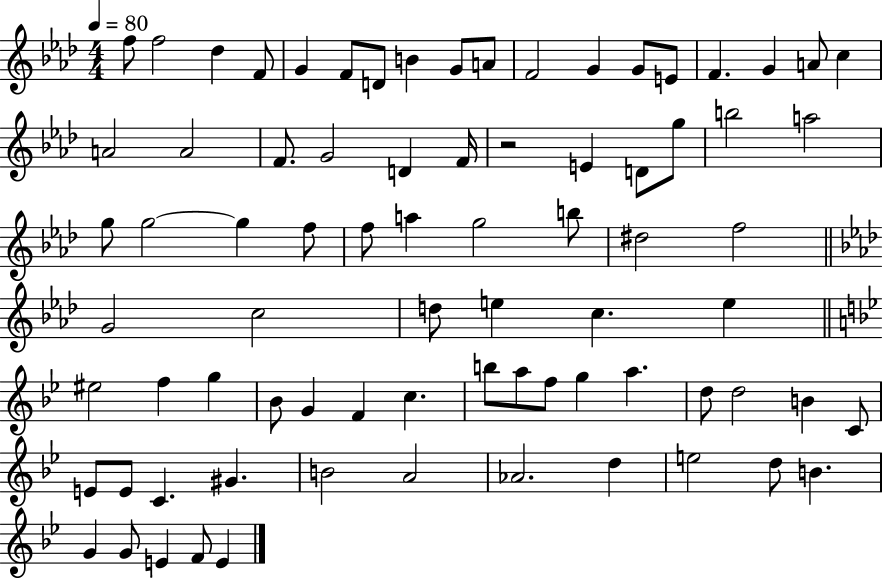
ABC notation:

X:1
T:
M:4/4
L:1/8
Q:1/4=80
K:Ab
f f4 d2 F | G2 F =D =B2 G =A | F4 G2 G =E | F3 G2 =A c2 |
=A4 =A4 | F3/2 G4 =D2 F/2 | z4 =E2 =D g | =b4 =a4 |
g g4- g2 f | f =a2 g4 =b | ^d4 f4 ||
K:Fm
G4 c4 | =d =e2 c3 =e2 ||
K:Bb
^e4 f2 g2 | B G2 F2 c3 | =b a f g2 a3 | d d4 =B2 C |
=E =E C3 ^G3 | =B4 A4 | _A6 d2 | =e4 d =B3 |
G2 G =E2 F =E2 |]